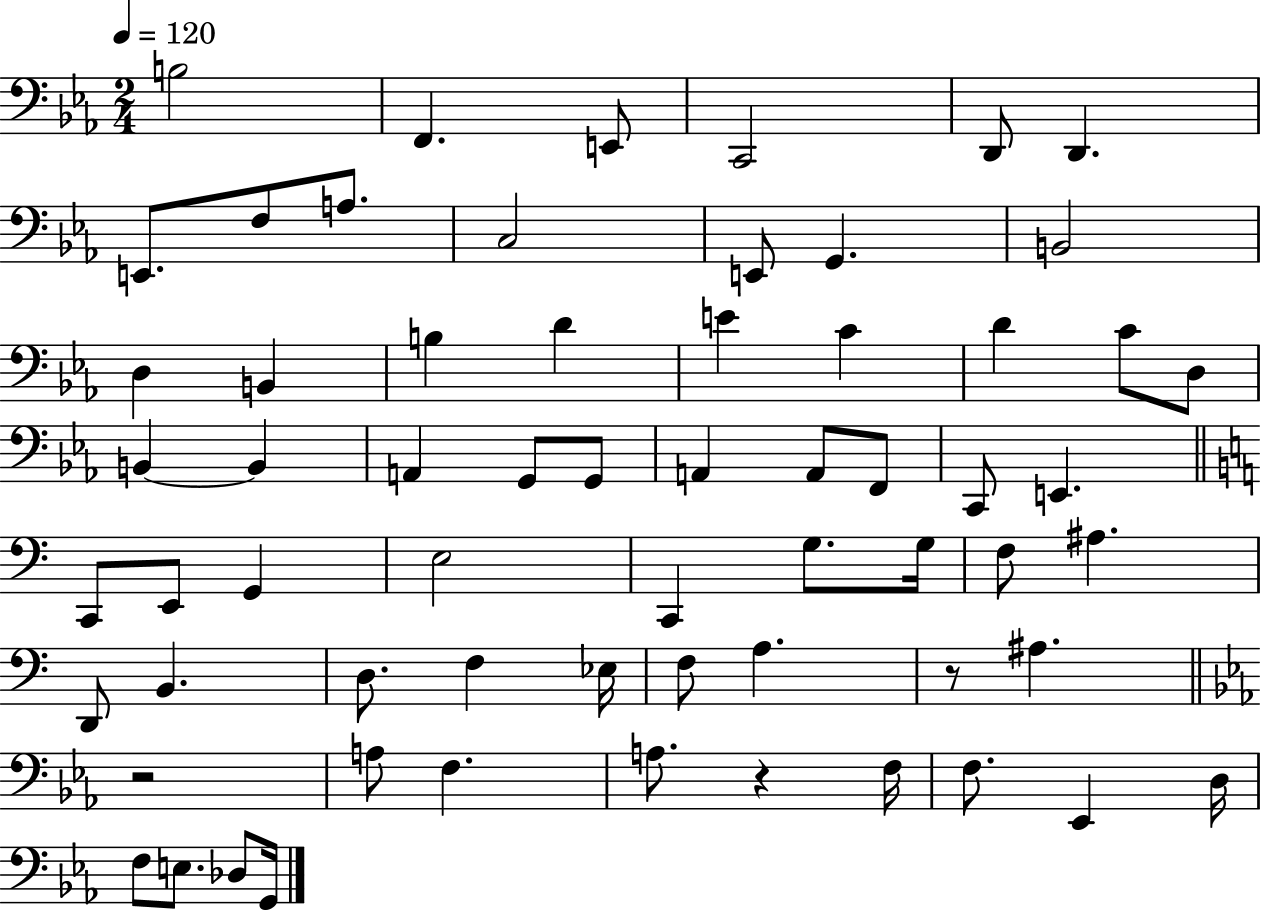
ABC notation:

X:1
T:
M:2/4
L:1/8
Q:1/4=120
K:Eb clef=bass
=B,4 | F,,3 =E,, | C,,4 | D,, D,,3 |
=E,,3/2 F, =A,3/2 | C,4 | =E,, G,,3 | =B,,4 |
D,2 =B,,2 | =B,2 D2 | =E2 C2 | D2 C D, |
=B,,2- =B,,2 | =A,,2 G,, G,, | =A,,2 =A,, F,, | C,, =E,,3 ||
K:C clef=bass
C,, E,, G,,2 | E,4 | C,,2 G,3/2 G,/2 | F, ^A,3 |
D,, B,,3 | D,3/2 F,2 _E,/2 | F, A,3 | z ^A,3 ||
K:Cm clef=bass
z4 | =A, F,3 | =A,3/2 z2 F,/2 | F,3/2 E,,2 D,/2 |
F, =E,3/2 _D, G,,/2 |]